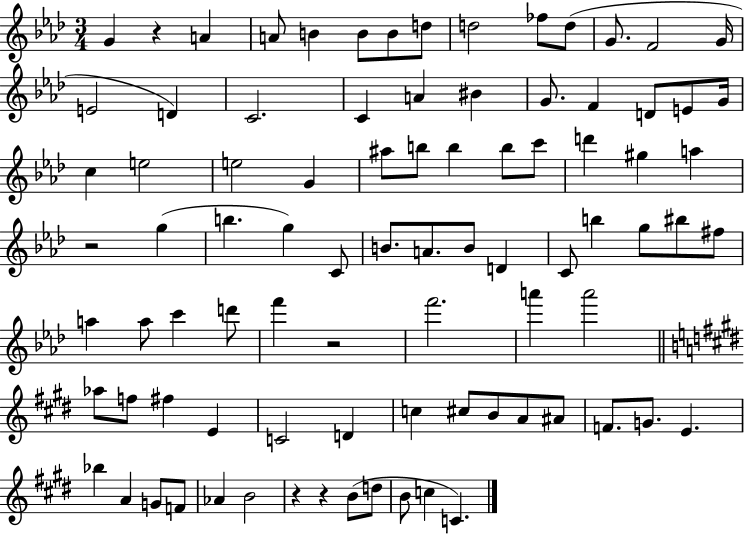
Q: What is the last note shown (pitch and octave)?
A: C4